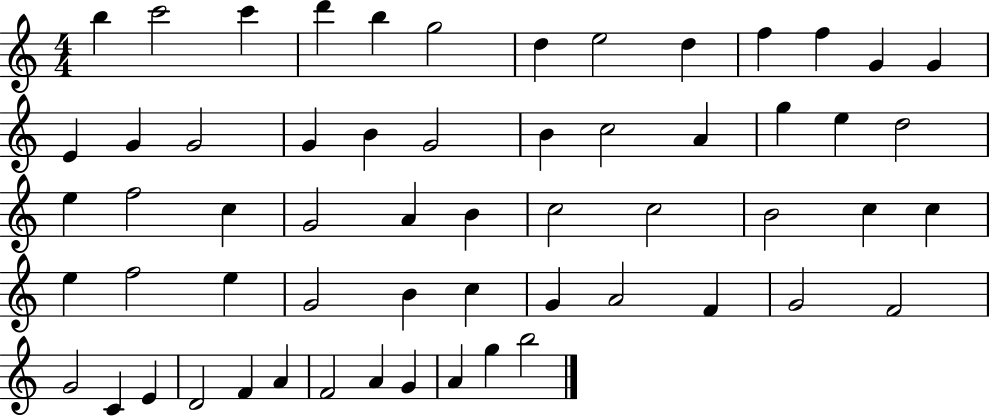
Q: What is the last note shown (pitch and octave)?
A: B5